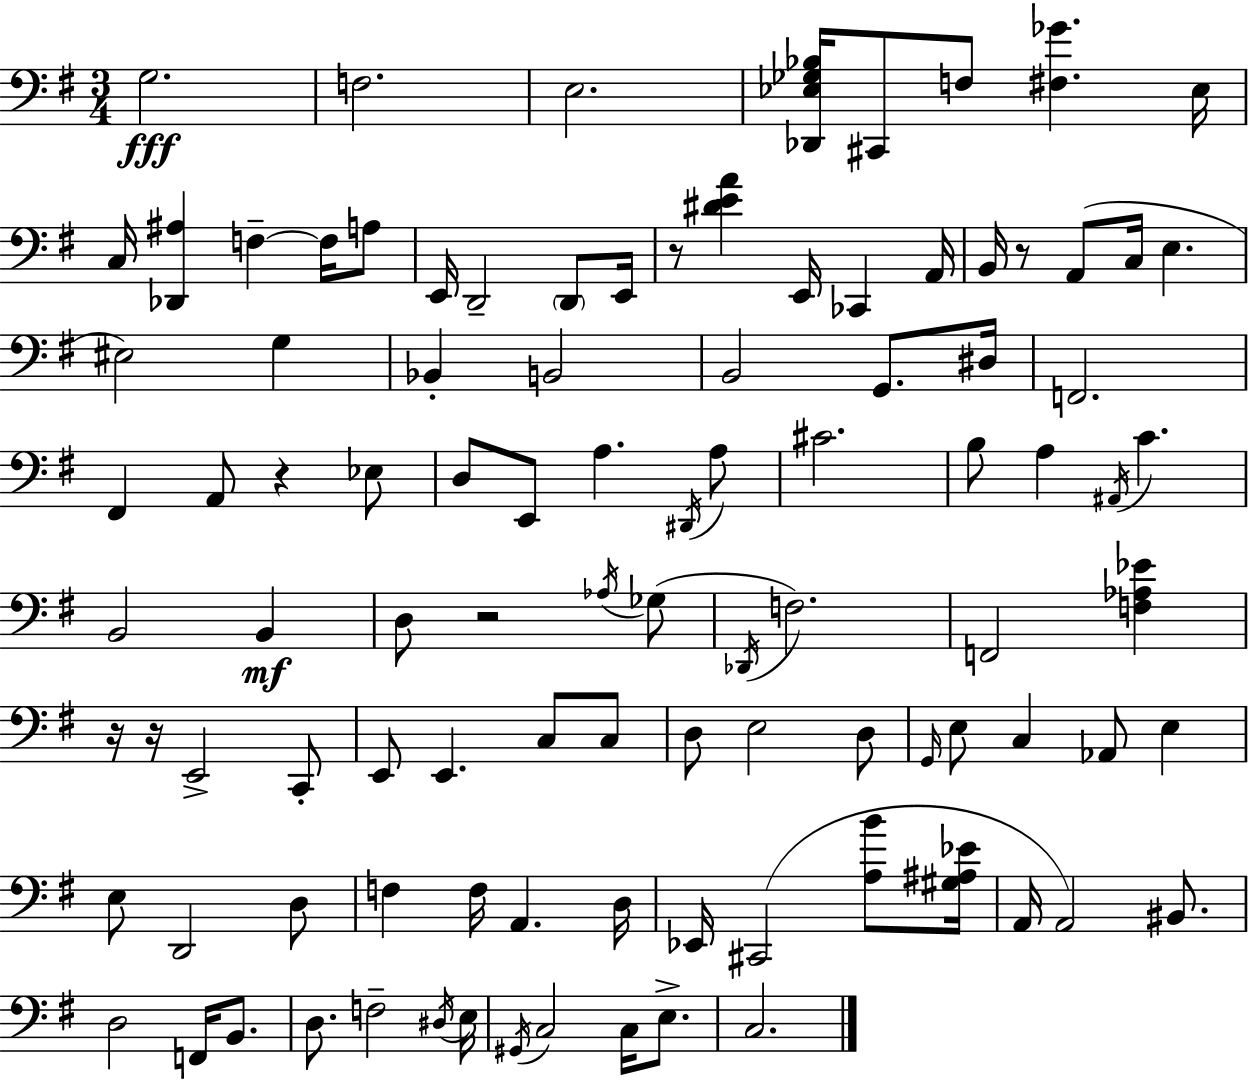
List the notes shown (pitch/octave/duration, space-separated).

G3/h. F3/h. E3/h. [Db2,Eb3,Gb3,Bb3]/s C#2/e F3/e [F#3,Gb4]/q. Eb3/s C3/s [Db2,A#3]/q F3/q F3/s A3/e E2/s D2/h D2/e E2/s R/e [D#4,E4,A4]/q E2/s Cb2/q A2/s B2/s R/e A2/e C3/s E3/q. E#3/h G3/q Bb2/q B2/h B2/h G2/e. D#3/s F2/h. F#2/q A2/e R/q Eb3/e D3/e E2/e A3/q. {D#2/s} A3/e C#4/h. B3/e A3/q {A#2/s} C4/q. B2/h B2/q D3/e R/h {Ab3/s} Gb3/e {Db2/s} F3/h. F2/h [F3,Ab3,Eb4]/q R/s R/s E2/h C2/e E2/e E2/q. C3/e C3/e D3/e E3/h D3/e {G2/s} E3/e C3/q Ab2/e E3/q E3/e D2/h D3/e F3/q F3/s A2/q. D3/s Eb2/s C#2/h [A3,B4]/e [G#3,A#3,Eb4]/s A2/s A2/h B#2/e. D3/h F2/s B2/e. D3/e. F3/h {D#3/s} E3/s {G#2/s} C3/h C3/s E3/e. C3/h.